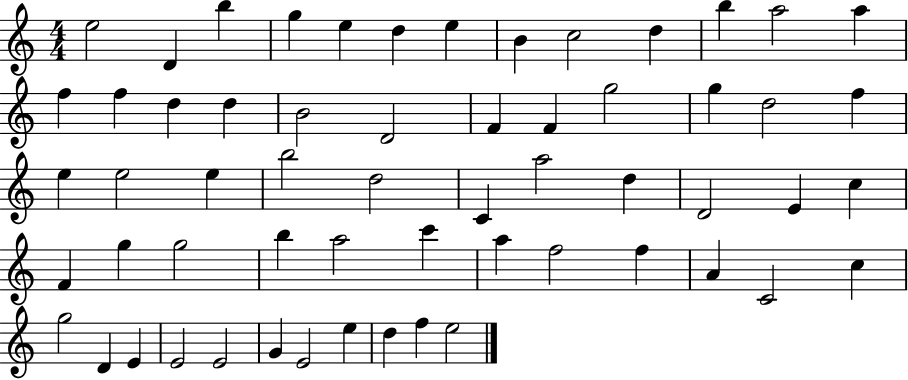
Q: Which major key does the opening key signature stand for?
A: C major